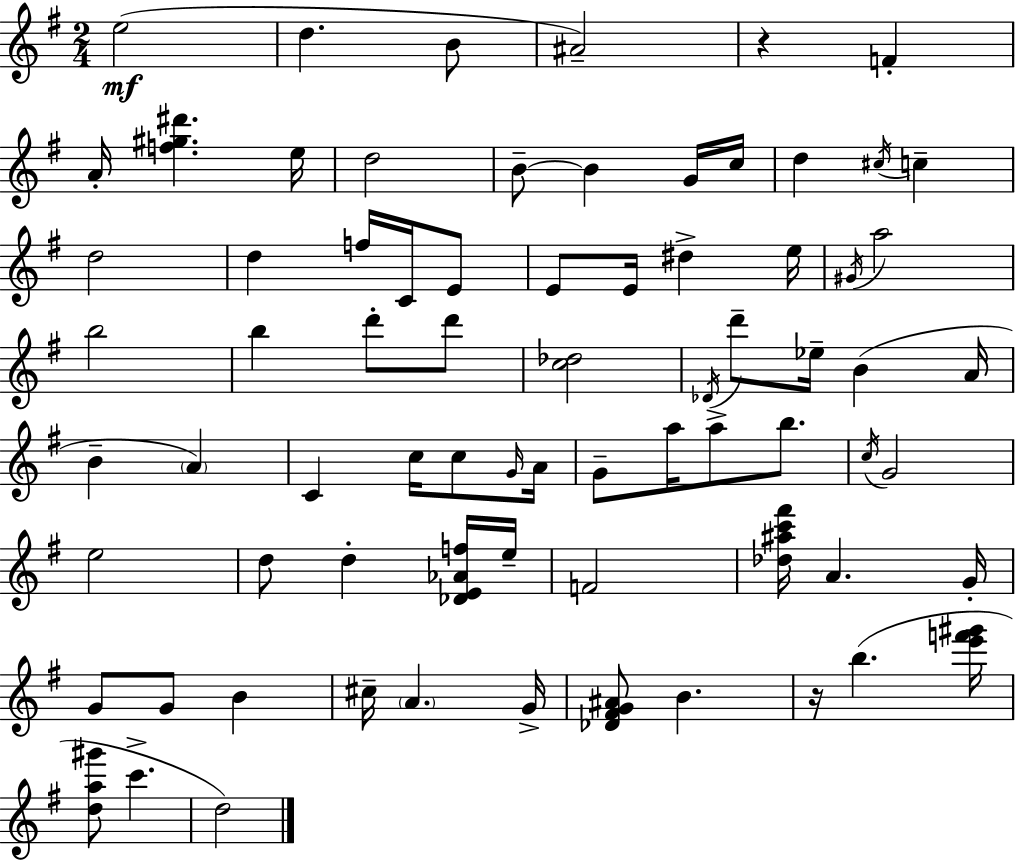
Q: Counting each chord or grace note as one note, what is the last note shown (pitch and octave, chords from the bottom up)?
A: D5